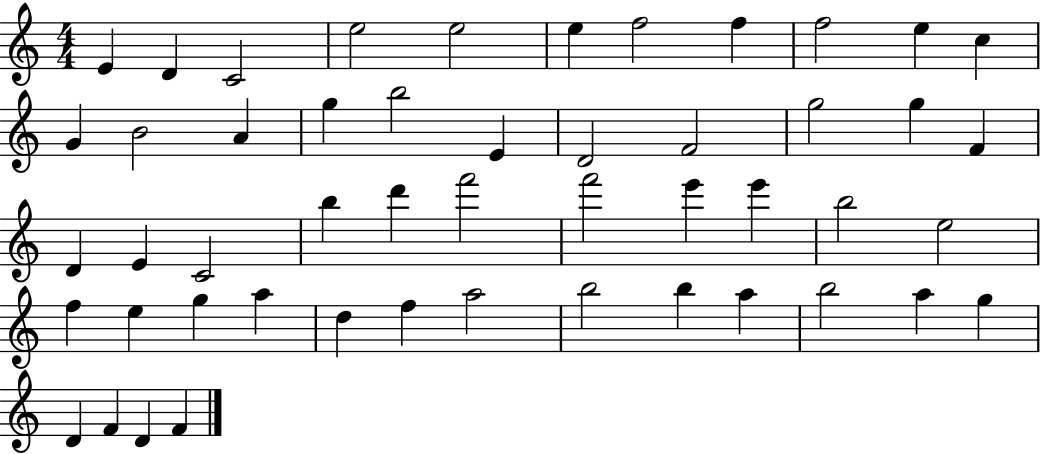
X:1
T:
M:4/4
L:1/8
K:C
E2 D2 C4 | e4 e4 | e2 f4 f2 | f4 e2 c2 |
G2 B4 A2 | g2 b4 E2 | D4 F4 | g4 g2 F2 |
D2 E2 C4 | b2 d'2 f'4 | f'4 e'2 e'2 | b4 e4 |
f2 e2 g2 a2 | d2 f2 a4 | b4 b2 a2 | b4 a2 g2 |
D2 F2 D2 F2 |]